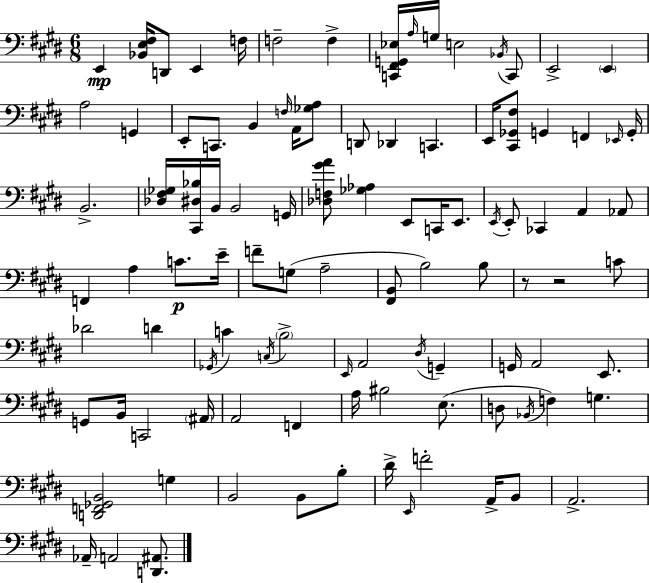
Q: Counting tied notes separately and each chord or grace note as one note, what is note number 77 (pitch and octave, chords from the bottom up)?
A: A2